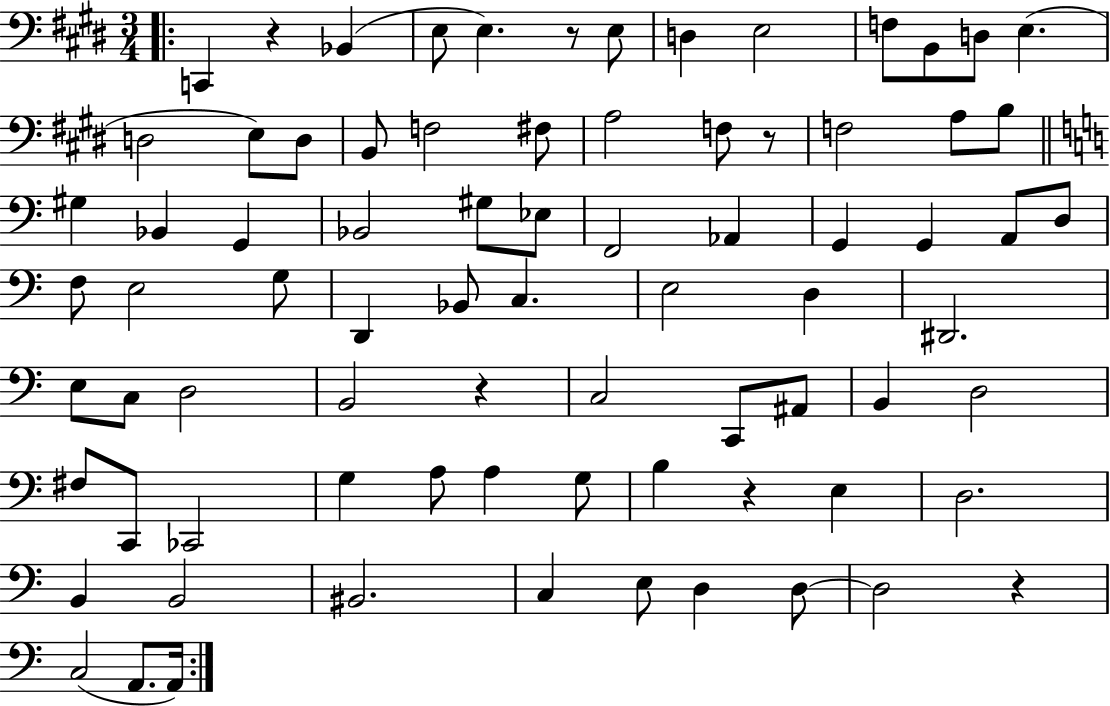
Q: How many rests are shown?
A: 6